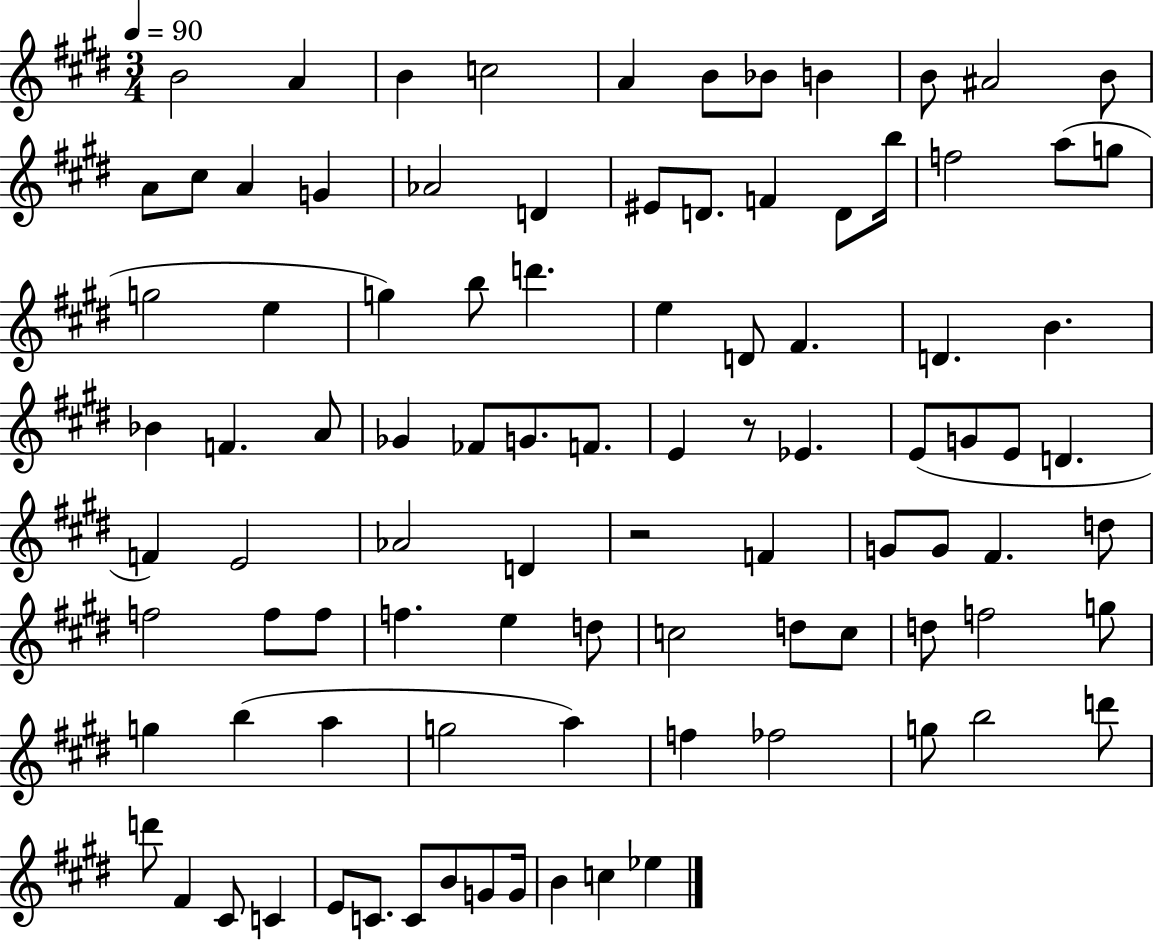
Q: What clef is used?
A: treble